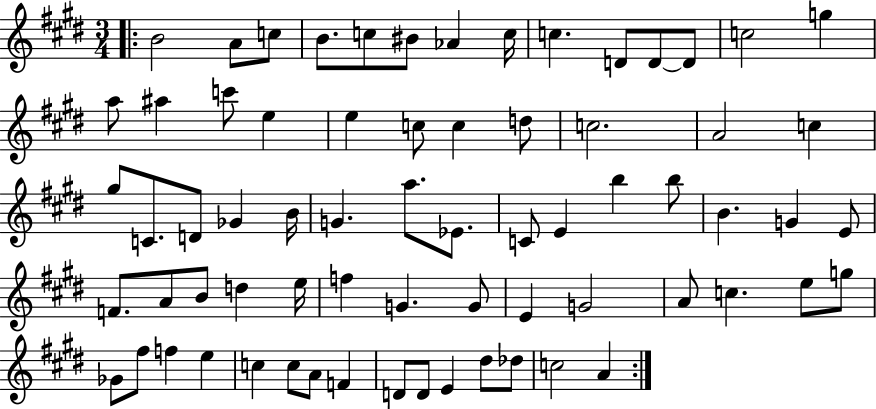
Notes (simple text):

B4/h A4/e C5/e B4/e. C5/e B#4/e Ab4/q C5/s C5/q. D4/e D4/e D4/e C5/h G5/q A5/e A#5/q C6/e E5/q E5/q C5/e C5/q D5/e C5/h. A4/h C5/q G#5/e C4/e. D4/e Gb4/q B4/s G4/q. A5/e. Eb4/e. C4/e E4/q B5/q B5/e B4/q. G4/q E4/e F4/e. A4/e B4/e D5/q E5/s F5/q G4/q. G4/e E4/q G4/h A4/e C5/q. E5/e G5/e Gb4/e F#5/e F5/q E5/q C5/q C5/e A4/e F4/q D4/e D4/e E4/q D#5/e Db5/e C5/h A4/q